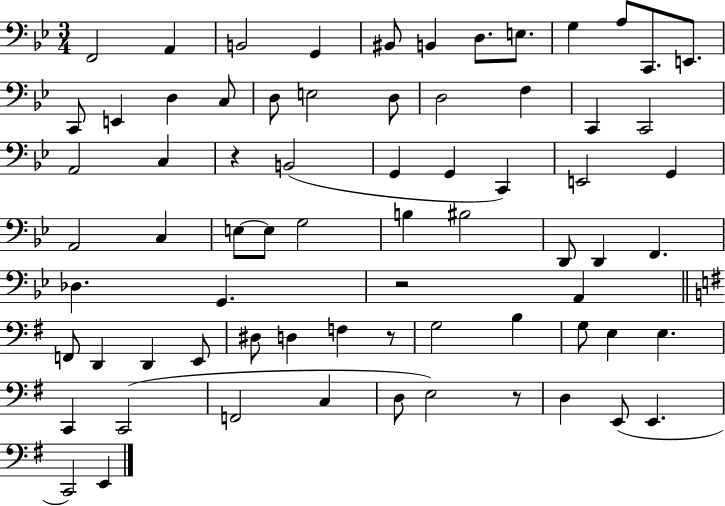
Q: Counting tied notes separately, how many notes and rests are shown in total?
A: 71